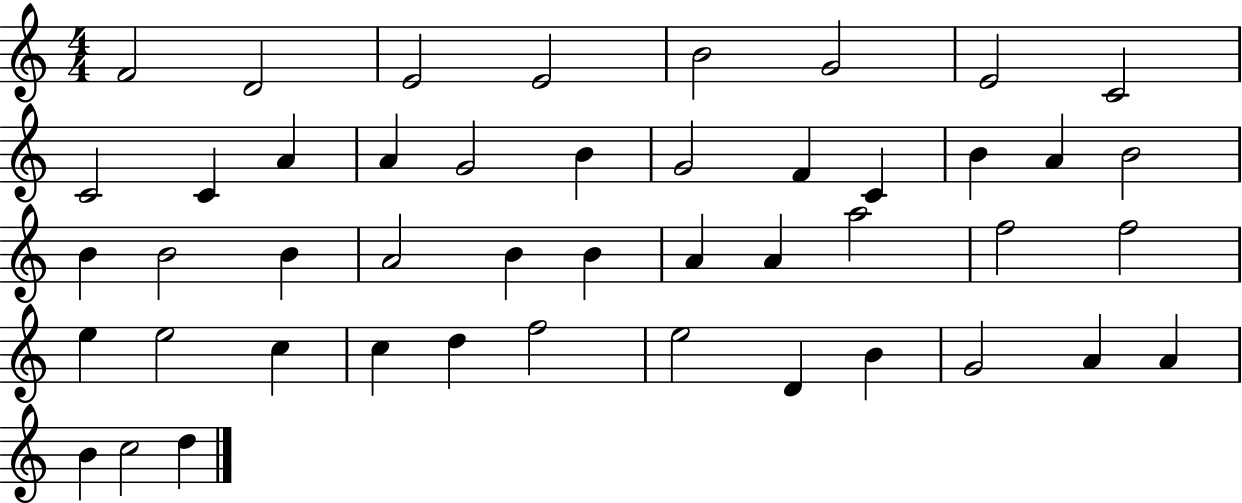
X:1
T:
M:4/4
L:1/8
K:C
F4 D4 | E4 E4 | B4 G4 | E4 C4 |
C4 C2 A2 | A2 G4 B2 | G4 F2 C2 | B2 A2 B4 |
B2 B4 B2 | A4 B2 B2 | A2 A2 a4 | f4 f4 |
e2 e4 c2 | c2 d2 f4 | e4 D2 B2 | G4 A2 A2 |
B2 c4 d2 |]